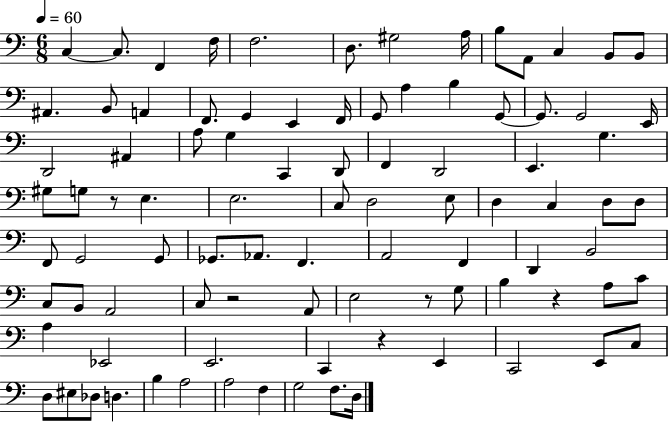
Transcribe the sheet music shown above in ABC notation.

X:1
T:
M:6/8
L:1/8
Q:1/4=60
K:C clef=bass
C,2- C,3/2 F,,2 F,/2 | F,6 | D,3/2 ^G,4 A,/2 | B, A,, C,2 B,, B,, |
^A,,3 B,, =A,,2 | F,,3/2 G,,2 E,,2 F,,/2 | G,, A,2 B,2 G,,- | G,,3/2 G,,4 E,,/2 |
D,,4 ^A,,2 | A, G,2 C,,2 D,, | F,,2 D,,4 | E,,3 G,3 |
^G, =G, z E,3 | E,6 | C, D,4 E, | D,2 C,2 D, D, |
F,, G,,4 G,, | _G,,3/2 _A,,3/2 F,,3 | A,,4 F,,2 | D,,2 B,,4 |
C, B,, A,,4 | C, z4 A,, | E,4 z G, | B,2 z2 A, C |
A,2 _E,,4 | E,,6 | C,,2 z2 E,,2 | C,,4 E,, C, |
D, ^E, _D, =D,3 | B,2 A,4 | A,4 F,2 | G,4 F,3/2 D,/2 |]